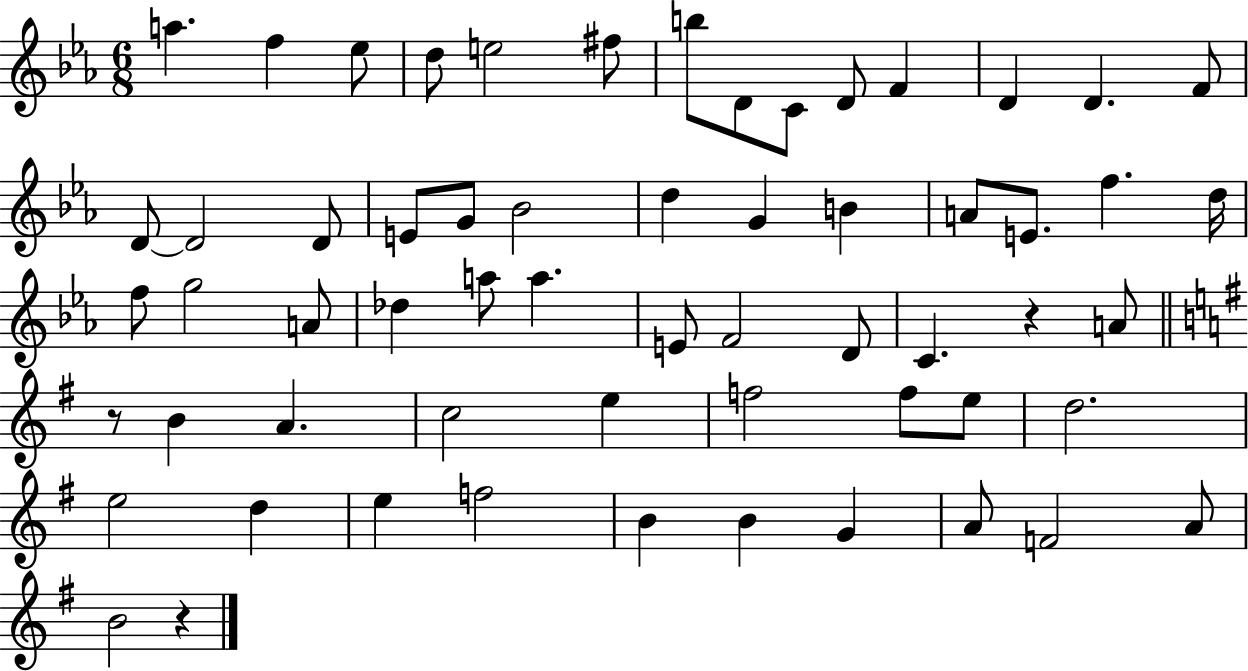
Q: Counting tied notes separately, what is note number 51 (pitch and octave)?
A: B4